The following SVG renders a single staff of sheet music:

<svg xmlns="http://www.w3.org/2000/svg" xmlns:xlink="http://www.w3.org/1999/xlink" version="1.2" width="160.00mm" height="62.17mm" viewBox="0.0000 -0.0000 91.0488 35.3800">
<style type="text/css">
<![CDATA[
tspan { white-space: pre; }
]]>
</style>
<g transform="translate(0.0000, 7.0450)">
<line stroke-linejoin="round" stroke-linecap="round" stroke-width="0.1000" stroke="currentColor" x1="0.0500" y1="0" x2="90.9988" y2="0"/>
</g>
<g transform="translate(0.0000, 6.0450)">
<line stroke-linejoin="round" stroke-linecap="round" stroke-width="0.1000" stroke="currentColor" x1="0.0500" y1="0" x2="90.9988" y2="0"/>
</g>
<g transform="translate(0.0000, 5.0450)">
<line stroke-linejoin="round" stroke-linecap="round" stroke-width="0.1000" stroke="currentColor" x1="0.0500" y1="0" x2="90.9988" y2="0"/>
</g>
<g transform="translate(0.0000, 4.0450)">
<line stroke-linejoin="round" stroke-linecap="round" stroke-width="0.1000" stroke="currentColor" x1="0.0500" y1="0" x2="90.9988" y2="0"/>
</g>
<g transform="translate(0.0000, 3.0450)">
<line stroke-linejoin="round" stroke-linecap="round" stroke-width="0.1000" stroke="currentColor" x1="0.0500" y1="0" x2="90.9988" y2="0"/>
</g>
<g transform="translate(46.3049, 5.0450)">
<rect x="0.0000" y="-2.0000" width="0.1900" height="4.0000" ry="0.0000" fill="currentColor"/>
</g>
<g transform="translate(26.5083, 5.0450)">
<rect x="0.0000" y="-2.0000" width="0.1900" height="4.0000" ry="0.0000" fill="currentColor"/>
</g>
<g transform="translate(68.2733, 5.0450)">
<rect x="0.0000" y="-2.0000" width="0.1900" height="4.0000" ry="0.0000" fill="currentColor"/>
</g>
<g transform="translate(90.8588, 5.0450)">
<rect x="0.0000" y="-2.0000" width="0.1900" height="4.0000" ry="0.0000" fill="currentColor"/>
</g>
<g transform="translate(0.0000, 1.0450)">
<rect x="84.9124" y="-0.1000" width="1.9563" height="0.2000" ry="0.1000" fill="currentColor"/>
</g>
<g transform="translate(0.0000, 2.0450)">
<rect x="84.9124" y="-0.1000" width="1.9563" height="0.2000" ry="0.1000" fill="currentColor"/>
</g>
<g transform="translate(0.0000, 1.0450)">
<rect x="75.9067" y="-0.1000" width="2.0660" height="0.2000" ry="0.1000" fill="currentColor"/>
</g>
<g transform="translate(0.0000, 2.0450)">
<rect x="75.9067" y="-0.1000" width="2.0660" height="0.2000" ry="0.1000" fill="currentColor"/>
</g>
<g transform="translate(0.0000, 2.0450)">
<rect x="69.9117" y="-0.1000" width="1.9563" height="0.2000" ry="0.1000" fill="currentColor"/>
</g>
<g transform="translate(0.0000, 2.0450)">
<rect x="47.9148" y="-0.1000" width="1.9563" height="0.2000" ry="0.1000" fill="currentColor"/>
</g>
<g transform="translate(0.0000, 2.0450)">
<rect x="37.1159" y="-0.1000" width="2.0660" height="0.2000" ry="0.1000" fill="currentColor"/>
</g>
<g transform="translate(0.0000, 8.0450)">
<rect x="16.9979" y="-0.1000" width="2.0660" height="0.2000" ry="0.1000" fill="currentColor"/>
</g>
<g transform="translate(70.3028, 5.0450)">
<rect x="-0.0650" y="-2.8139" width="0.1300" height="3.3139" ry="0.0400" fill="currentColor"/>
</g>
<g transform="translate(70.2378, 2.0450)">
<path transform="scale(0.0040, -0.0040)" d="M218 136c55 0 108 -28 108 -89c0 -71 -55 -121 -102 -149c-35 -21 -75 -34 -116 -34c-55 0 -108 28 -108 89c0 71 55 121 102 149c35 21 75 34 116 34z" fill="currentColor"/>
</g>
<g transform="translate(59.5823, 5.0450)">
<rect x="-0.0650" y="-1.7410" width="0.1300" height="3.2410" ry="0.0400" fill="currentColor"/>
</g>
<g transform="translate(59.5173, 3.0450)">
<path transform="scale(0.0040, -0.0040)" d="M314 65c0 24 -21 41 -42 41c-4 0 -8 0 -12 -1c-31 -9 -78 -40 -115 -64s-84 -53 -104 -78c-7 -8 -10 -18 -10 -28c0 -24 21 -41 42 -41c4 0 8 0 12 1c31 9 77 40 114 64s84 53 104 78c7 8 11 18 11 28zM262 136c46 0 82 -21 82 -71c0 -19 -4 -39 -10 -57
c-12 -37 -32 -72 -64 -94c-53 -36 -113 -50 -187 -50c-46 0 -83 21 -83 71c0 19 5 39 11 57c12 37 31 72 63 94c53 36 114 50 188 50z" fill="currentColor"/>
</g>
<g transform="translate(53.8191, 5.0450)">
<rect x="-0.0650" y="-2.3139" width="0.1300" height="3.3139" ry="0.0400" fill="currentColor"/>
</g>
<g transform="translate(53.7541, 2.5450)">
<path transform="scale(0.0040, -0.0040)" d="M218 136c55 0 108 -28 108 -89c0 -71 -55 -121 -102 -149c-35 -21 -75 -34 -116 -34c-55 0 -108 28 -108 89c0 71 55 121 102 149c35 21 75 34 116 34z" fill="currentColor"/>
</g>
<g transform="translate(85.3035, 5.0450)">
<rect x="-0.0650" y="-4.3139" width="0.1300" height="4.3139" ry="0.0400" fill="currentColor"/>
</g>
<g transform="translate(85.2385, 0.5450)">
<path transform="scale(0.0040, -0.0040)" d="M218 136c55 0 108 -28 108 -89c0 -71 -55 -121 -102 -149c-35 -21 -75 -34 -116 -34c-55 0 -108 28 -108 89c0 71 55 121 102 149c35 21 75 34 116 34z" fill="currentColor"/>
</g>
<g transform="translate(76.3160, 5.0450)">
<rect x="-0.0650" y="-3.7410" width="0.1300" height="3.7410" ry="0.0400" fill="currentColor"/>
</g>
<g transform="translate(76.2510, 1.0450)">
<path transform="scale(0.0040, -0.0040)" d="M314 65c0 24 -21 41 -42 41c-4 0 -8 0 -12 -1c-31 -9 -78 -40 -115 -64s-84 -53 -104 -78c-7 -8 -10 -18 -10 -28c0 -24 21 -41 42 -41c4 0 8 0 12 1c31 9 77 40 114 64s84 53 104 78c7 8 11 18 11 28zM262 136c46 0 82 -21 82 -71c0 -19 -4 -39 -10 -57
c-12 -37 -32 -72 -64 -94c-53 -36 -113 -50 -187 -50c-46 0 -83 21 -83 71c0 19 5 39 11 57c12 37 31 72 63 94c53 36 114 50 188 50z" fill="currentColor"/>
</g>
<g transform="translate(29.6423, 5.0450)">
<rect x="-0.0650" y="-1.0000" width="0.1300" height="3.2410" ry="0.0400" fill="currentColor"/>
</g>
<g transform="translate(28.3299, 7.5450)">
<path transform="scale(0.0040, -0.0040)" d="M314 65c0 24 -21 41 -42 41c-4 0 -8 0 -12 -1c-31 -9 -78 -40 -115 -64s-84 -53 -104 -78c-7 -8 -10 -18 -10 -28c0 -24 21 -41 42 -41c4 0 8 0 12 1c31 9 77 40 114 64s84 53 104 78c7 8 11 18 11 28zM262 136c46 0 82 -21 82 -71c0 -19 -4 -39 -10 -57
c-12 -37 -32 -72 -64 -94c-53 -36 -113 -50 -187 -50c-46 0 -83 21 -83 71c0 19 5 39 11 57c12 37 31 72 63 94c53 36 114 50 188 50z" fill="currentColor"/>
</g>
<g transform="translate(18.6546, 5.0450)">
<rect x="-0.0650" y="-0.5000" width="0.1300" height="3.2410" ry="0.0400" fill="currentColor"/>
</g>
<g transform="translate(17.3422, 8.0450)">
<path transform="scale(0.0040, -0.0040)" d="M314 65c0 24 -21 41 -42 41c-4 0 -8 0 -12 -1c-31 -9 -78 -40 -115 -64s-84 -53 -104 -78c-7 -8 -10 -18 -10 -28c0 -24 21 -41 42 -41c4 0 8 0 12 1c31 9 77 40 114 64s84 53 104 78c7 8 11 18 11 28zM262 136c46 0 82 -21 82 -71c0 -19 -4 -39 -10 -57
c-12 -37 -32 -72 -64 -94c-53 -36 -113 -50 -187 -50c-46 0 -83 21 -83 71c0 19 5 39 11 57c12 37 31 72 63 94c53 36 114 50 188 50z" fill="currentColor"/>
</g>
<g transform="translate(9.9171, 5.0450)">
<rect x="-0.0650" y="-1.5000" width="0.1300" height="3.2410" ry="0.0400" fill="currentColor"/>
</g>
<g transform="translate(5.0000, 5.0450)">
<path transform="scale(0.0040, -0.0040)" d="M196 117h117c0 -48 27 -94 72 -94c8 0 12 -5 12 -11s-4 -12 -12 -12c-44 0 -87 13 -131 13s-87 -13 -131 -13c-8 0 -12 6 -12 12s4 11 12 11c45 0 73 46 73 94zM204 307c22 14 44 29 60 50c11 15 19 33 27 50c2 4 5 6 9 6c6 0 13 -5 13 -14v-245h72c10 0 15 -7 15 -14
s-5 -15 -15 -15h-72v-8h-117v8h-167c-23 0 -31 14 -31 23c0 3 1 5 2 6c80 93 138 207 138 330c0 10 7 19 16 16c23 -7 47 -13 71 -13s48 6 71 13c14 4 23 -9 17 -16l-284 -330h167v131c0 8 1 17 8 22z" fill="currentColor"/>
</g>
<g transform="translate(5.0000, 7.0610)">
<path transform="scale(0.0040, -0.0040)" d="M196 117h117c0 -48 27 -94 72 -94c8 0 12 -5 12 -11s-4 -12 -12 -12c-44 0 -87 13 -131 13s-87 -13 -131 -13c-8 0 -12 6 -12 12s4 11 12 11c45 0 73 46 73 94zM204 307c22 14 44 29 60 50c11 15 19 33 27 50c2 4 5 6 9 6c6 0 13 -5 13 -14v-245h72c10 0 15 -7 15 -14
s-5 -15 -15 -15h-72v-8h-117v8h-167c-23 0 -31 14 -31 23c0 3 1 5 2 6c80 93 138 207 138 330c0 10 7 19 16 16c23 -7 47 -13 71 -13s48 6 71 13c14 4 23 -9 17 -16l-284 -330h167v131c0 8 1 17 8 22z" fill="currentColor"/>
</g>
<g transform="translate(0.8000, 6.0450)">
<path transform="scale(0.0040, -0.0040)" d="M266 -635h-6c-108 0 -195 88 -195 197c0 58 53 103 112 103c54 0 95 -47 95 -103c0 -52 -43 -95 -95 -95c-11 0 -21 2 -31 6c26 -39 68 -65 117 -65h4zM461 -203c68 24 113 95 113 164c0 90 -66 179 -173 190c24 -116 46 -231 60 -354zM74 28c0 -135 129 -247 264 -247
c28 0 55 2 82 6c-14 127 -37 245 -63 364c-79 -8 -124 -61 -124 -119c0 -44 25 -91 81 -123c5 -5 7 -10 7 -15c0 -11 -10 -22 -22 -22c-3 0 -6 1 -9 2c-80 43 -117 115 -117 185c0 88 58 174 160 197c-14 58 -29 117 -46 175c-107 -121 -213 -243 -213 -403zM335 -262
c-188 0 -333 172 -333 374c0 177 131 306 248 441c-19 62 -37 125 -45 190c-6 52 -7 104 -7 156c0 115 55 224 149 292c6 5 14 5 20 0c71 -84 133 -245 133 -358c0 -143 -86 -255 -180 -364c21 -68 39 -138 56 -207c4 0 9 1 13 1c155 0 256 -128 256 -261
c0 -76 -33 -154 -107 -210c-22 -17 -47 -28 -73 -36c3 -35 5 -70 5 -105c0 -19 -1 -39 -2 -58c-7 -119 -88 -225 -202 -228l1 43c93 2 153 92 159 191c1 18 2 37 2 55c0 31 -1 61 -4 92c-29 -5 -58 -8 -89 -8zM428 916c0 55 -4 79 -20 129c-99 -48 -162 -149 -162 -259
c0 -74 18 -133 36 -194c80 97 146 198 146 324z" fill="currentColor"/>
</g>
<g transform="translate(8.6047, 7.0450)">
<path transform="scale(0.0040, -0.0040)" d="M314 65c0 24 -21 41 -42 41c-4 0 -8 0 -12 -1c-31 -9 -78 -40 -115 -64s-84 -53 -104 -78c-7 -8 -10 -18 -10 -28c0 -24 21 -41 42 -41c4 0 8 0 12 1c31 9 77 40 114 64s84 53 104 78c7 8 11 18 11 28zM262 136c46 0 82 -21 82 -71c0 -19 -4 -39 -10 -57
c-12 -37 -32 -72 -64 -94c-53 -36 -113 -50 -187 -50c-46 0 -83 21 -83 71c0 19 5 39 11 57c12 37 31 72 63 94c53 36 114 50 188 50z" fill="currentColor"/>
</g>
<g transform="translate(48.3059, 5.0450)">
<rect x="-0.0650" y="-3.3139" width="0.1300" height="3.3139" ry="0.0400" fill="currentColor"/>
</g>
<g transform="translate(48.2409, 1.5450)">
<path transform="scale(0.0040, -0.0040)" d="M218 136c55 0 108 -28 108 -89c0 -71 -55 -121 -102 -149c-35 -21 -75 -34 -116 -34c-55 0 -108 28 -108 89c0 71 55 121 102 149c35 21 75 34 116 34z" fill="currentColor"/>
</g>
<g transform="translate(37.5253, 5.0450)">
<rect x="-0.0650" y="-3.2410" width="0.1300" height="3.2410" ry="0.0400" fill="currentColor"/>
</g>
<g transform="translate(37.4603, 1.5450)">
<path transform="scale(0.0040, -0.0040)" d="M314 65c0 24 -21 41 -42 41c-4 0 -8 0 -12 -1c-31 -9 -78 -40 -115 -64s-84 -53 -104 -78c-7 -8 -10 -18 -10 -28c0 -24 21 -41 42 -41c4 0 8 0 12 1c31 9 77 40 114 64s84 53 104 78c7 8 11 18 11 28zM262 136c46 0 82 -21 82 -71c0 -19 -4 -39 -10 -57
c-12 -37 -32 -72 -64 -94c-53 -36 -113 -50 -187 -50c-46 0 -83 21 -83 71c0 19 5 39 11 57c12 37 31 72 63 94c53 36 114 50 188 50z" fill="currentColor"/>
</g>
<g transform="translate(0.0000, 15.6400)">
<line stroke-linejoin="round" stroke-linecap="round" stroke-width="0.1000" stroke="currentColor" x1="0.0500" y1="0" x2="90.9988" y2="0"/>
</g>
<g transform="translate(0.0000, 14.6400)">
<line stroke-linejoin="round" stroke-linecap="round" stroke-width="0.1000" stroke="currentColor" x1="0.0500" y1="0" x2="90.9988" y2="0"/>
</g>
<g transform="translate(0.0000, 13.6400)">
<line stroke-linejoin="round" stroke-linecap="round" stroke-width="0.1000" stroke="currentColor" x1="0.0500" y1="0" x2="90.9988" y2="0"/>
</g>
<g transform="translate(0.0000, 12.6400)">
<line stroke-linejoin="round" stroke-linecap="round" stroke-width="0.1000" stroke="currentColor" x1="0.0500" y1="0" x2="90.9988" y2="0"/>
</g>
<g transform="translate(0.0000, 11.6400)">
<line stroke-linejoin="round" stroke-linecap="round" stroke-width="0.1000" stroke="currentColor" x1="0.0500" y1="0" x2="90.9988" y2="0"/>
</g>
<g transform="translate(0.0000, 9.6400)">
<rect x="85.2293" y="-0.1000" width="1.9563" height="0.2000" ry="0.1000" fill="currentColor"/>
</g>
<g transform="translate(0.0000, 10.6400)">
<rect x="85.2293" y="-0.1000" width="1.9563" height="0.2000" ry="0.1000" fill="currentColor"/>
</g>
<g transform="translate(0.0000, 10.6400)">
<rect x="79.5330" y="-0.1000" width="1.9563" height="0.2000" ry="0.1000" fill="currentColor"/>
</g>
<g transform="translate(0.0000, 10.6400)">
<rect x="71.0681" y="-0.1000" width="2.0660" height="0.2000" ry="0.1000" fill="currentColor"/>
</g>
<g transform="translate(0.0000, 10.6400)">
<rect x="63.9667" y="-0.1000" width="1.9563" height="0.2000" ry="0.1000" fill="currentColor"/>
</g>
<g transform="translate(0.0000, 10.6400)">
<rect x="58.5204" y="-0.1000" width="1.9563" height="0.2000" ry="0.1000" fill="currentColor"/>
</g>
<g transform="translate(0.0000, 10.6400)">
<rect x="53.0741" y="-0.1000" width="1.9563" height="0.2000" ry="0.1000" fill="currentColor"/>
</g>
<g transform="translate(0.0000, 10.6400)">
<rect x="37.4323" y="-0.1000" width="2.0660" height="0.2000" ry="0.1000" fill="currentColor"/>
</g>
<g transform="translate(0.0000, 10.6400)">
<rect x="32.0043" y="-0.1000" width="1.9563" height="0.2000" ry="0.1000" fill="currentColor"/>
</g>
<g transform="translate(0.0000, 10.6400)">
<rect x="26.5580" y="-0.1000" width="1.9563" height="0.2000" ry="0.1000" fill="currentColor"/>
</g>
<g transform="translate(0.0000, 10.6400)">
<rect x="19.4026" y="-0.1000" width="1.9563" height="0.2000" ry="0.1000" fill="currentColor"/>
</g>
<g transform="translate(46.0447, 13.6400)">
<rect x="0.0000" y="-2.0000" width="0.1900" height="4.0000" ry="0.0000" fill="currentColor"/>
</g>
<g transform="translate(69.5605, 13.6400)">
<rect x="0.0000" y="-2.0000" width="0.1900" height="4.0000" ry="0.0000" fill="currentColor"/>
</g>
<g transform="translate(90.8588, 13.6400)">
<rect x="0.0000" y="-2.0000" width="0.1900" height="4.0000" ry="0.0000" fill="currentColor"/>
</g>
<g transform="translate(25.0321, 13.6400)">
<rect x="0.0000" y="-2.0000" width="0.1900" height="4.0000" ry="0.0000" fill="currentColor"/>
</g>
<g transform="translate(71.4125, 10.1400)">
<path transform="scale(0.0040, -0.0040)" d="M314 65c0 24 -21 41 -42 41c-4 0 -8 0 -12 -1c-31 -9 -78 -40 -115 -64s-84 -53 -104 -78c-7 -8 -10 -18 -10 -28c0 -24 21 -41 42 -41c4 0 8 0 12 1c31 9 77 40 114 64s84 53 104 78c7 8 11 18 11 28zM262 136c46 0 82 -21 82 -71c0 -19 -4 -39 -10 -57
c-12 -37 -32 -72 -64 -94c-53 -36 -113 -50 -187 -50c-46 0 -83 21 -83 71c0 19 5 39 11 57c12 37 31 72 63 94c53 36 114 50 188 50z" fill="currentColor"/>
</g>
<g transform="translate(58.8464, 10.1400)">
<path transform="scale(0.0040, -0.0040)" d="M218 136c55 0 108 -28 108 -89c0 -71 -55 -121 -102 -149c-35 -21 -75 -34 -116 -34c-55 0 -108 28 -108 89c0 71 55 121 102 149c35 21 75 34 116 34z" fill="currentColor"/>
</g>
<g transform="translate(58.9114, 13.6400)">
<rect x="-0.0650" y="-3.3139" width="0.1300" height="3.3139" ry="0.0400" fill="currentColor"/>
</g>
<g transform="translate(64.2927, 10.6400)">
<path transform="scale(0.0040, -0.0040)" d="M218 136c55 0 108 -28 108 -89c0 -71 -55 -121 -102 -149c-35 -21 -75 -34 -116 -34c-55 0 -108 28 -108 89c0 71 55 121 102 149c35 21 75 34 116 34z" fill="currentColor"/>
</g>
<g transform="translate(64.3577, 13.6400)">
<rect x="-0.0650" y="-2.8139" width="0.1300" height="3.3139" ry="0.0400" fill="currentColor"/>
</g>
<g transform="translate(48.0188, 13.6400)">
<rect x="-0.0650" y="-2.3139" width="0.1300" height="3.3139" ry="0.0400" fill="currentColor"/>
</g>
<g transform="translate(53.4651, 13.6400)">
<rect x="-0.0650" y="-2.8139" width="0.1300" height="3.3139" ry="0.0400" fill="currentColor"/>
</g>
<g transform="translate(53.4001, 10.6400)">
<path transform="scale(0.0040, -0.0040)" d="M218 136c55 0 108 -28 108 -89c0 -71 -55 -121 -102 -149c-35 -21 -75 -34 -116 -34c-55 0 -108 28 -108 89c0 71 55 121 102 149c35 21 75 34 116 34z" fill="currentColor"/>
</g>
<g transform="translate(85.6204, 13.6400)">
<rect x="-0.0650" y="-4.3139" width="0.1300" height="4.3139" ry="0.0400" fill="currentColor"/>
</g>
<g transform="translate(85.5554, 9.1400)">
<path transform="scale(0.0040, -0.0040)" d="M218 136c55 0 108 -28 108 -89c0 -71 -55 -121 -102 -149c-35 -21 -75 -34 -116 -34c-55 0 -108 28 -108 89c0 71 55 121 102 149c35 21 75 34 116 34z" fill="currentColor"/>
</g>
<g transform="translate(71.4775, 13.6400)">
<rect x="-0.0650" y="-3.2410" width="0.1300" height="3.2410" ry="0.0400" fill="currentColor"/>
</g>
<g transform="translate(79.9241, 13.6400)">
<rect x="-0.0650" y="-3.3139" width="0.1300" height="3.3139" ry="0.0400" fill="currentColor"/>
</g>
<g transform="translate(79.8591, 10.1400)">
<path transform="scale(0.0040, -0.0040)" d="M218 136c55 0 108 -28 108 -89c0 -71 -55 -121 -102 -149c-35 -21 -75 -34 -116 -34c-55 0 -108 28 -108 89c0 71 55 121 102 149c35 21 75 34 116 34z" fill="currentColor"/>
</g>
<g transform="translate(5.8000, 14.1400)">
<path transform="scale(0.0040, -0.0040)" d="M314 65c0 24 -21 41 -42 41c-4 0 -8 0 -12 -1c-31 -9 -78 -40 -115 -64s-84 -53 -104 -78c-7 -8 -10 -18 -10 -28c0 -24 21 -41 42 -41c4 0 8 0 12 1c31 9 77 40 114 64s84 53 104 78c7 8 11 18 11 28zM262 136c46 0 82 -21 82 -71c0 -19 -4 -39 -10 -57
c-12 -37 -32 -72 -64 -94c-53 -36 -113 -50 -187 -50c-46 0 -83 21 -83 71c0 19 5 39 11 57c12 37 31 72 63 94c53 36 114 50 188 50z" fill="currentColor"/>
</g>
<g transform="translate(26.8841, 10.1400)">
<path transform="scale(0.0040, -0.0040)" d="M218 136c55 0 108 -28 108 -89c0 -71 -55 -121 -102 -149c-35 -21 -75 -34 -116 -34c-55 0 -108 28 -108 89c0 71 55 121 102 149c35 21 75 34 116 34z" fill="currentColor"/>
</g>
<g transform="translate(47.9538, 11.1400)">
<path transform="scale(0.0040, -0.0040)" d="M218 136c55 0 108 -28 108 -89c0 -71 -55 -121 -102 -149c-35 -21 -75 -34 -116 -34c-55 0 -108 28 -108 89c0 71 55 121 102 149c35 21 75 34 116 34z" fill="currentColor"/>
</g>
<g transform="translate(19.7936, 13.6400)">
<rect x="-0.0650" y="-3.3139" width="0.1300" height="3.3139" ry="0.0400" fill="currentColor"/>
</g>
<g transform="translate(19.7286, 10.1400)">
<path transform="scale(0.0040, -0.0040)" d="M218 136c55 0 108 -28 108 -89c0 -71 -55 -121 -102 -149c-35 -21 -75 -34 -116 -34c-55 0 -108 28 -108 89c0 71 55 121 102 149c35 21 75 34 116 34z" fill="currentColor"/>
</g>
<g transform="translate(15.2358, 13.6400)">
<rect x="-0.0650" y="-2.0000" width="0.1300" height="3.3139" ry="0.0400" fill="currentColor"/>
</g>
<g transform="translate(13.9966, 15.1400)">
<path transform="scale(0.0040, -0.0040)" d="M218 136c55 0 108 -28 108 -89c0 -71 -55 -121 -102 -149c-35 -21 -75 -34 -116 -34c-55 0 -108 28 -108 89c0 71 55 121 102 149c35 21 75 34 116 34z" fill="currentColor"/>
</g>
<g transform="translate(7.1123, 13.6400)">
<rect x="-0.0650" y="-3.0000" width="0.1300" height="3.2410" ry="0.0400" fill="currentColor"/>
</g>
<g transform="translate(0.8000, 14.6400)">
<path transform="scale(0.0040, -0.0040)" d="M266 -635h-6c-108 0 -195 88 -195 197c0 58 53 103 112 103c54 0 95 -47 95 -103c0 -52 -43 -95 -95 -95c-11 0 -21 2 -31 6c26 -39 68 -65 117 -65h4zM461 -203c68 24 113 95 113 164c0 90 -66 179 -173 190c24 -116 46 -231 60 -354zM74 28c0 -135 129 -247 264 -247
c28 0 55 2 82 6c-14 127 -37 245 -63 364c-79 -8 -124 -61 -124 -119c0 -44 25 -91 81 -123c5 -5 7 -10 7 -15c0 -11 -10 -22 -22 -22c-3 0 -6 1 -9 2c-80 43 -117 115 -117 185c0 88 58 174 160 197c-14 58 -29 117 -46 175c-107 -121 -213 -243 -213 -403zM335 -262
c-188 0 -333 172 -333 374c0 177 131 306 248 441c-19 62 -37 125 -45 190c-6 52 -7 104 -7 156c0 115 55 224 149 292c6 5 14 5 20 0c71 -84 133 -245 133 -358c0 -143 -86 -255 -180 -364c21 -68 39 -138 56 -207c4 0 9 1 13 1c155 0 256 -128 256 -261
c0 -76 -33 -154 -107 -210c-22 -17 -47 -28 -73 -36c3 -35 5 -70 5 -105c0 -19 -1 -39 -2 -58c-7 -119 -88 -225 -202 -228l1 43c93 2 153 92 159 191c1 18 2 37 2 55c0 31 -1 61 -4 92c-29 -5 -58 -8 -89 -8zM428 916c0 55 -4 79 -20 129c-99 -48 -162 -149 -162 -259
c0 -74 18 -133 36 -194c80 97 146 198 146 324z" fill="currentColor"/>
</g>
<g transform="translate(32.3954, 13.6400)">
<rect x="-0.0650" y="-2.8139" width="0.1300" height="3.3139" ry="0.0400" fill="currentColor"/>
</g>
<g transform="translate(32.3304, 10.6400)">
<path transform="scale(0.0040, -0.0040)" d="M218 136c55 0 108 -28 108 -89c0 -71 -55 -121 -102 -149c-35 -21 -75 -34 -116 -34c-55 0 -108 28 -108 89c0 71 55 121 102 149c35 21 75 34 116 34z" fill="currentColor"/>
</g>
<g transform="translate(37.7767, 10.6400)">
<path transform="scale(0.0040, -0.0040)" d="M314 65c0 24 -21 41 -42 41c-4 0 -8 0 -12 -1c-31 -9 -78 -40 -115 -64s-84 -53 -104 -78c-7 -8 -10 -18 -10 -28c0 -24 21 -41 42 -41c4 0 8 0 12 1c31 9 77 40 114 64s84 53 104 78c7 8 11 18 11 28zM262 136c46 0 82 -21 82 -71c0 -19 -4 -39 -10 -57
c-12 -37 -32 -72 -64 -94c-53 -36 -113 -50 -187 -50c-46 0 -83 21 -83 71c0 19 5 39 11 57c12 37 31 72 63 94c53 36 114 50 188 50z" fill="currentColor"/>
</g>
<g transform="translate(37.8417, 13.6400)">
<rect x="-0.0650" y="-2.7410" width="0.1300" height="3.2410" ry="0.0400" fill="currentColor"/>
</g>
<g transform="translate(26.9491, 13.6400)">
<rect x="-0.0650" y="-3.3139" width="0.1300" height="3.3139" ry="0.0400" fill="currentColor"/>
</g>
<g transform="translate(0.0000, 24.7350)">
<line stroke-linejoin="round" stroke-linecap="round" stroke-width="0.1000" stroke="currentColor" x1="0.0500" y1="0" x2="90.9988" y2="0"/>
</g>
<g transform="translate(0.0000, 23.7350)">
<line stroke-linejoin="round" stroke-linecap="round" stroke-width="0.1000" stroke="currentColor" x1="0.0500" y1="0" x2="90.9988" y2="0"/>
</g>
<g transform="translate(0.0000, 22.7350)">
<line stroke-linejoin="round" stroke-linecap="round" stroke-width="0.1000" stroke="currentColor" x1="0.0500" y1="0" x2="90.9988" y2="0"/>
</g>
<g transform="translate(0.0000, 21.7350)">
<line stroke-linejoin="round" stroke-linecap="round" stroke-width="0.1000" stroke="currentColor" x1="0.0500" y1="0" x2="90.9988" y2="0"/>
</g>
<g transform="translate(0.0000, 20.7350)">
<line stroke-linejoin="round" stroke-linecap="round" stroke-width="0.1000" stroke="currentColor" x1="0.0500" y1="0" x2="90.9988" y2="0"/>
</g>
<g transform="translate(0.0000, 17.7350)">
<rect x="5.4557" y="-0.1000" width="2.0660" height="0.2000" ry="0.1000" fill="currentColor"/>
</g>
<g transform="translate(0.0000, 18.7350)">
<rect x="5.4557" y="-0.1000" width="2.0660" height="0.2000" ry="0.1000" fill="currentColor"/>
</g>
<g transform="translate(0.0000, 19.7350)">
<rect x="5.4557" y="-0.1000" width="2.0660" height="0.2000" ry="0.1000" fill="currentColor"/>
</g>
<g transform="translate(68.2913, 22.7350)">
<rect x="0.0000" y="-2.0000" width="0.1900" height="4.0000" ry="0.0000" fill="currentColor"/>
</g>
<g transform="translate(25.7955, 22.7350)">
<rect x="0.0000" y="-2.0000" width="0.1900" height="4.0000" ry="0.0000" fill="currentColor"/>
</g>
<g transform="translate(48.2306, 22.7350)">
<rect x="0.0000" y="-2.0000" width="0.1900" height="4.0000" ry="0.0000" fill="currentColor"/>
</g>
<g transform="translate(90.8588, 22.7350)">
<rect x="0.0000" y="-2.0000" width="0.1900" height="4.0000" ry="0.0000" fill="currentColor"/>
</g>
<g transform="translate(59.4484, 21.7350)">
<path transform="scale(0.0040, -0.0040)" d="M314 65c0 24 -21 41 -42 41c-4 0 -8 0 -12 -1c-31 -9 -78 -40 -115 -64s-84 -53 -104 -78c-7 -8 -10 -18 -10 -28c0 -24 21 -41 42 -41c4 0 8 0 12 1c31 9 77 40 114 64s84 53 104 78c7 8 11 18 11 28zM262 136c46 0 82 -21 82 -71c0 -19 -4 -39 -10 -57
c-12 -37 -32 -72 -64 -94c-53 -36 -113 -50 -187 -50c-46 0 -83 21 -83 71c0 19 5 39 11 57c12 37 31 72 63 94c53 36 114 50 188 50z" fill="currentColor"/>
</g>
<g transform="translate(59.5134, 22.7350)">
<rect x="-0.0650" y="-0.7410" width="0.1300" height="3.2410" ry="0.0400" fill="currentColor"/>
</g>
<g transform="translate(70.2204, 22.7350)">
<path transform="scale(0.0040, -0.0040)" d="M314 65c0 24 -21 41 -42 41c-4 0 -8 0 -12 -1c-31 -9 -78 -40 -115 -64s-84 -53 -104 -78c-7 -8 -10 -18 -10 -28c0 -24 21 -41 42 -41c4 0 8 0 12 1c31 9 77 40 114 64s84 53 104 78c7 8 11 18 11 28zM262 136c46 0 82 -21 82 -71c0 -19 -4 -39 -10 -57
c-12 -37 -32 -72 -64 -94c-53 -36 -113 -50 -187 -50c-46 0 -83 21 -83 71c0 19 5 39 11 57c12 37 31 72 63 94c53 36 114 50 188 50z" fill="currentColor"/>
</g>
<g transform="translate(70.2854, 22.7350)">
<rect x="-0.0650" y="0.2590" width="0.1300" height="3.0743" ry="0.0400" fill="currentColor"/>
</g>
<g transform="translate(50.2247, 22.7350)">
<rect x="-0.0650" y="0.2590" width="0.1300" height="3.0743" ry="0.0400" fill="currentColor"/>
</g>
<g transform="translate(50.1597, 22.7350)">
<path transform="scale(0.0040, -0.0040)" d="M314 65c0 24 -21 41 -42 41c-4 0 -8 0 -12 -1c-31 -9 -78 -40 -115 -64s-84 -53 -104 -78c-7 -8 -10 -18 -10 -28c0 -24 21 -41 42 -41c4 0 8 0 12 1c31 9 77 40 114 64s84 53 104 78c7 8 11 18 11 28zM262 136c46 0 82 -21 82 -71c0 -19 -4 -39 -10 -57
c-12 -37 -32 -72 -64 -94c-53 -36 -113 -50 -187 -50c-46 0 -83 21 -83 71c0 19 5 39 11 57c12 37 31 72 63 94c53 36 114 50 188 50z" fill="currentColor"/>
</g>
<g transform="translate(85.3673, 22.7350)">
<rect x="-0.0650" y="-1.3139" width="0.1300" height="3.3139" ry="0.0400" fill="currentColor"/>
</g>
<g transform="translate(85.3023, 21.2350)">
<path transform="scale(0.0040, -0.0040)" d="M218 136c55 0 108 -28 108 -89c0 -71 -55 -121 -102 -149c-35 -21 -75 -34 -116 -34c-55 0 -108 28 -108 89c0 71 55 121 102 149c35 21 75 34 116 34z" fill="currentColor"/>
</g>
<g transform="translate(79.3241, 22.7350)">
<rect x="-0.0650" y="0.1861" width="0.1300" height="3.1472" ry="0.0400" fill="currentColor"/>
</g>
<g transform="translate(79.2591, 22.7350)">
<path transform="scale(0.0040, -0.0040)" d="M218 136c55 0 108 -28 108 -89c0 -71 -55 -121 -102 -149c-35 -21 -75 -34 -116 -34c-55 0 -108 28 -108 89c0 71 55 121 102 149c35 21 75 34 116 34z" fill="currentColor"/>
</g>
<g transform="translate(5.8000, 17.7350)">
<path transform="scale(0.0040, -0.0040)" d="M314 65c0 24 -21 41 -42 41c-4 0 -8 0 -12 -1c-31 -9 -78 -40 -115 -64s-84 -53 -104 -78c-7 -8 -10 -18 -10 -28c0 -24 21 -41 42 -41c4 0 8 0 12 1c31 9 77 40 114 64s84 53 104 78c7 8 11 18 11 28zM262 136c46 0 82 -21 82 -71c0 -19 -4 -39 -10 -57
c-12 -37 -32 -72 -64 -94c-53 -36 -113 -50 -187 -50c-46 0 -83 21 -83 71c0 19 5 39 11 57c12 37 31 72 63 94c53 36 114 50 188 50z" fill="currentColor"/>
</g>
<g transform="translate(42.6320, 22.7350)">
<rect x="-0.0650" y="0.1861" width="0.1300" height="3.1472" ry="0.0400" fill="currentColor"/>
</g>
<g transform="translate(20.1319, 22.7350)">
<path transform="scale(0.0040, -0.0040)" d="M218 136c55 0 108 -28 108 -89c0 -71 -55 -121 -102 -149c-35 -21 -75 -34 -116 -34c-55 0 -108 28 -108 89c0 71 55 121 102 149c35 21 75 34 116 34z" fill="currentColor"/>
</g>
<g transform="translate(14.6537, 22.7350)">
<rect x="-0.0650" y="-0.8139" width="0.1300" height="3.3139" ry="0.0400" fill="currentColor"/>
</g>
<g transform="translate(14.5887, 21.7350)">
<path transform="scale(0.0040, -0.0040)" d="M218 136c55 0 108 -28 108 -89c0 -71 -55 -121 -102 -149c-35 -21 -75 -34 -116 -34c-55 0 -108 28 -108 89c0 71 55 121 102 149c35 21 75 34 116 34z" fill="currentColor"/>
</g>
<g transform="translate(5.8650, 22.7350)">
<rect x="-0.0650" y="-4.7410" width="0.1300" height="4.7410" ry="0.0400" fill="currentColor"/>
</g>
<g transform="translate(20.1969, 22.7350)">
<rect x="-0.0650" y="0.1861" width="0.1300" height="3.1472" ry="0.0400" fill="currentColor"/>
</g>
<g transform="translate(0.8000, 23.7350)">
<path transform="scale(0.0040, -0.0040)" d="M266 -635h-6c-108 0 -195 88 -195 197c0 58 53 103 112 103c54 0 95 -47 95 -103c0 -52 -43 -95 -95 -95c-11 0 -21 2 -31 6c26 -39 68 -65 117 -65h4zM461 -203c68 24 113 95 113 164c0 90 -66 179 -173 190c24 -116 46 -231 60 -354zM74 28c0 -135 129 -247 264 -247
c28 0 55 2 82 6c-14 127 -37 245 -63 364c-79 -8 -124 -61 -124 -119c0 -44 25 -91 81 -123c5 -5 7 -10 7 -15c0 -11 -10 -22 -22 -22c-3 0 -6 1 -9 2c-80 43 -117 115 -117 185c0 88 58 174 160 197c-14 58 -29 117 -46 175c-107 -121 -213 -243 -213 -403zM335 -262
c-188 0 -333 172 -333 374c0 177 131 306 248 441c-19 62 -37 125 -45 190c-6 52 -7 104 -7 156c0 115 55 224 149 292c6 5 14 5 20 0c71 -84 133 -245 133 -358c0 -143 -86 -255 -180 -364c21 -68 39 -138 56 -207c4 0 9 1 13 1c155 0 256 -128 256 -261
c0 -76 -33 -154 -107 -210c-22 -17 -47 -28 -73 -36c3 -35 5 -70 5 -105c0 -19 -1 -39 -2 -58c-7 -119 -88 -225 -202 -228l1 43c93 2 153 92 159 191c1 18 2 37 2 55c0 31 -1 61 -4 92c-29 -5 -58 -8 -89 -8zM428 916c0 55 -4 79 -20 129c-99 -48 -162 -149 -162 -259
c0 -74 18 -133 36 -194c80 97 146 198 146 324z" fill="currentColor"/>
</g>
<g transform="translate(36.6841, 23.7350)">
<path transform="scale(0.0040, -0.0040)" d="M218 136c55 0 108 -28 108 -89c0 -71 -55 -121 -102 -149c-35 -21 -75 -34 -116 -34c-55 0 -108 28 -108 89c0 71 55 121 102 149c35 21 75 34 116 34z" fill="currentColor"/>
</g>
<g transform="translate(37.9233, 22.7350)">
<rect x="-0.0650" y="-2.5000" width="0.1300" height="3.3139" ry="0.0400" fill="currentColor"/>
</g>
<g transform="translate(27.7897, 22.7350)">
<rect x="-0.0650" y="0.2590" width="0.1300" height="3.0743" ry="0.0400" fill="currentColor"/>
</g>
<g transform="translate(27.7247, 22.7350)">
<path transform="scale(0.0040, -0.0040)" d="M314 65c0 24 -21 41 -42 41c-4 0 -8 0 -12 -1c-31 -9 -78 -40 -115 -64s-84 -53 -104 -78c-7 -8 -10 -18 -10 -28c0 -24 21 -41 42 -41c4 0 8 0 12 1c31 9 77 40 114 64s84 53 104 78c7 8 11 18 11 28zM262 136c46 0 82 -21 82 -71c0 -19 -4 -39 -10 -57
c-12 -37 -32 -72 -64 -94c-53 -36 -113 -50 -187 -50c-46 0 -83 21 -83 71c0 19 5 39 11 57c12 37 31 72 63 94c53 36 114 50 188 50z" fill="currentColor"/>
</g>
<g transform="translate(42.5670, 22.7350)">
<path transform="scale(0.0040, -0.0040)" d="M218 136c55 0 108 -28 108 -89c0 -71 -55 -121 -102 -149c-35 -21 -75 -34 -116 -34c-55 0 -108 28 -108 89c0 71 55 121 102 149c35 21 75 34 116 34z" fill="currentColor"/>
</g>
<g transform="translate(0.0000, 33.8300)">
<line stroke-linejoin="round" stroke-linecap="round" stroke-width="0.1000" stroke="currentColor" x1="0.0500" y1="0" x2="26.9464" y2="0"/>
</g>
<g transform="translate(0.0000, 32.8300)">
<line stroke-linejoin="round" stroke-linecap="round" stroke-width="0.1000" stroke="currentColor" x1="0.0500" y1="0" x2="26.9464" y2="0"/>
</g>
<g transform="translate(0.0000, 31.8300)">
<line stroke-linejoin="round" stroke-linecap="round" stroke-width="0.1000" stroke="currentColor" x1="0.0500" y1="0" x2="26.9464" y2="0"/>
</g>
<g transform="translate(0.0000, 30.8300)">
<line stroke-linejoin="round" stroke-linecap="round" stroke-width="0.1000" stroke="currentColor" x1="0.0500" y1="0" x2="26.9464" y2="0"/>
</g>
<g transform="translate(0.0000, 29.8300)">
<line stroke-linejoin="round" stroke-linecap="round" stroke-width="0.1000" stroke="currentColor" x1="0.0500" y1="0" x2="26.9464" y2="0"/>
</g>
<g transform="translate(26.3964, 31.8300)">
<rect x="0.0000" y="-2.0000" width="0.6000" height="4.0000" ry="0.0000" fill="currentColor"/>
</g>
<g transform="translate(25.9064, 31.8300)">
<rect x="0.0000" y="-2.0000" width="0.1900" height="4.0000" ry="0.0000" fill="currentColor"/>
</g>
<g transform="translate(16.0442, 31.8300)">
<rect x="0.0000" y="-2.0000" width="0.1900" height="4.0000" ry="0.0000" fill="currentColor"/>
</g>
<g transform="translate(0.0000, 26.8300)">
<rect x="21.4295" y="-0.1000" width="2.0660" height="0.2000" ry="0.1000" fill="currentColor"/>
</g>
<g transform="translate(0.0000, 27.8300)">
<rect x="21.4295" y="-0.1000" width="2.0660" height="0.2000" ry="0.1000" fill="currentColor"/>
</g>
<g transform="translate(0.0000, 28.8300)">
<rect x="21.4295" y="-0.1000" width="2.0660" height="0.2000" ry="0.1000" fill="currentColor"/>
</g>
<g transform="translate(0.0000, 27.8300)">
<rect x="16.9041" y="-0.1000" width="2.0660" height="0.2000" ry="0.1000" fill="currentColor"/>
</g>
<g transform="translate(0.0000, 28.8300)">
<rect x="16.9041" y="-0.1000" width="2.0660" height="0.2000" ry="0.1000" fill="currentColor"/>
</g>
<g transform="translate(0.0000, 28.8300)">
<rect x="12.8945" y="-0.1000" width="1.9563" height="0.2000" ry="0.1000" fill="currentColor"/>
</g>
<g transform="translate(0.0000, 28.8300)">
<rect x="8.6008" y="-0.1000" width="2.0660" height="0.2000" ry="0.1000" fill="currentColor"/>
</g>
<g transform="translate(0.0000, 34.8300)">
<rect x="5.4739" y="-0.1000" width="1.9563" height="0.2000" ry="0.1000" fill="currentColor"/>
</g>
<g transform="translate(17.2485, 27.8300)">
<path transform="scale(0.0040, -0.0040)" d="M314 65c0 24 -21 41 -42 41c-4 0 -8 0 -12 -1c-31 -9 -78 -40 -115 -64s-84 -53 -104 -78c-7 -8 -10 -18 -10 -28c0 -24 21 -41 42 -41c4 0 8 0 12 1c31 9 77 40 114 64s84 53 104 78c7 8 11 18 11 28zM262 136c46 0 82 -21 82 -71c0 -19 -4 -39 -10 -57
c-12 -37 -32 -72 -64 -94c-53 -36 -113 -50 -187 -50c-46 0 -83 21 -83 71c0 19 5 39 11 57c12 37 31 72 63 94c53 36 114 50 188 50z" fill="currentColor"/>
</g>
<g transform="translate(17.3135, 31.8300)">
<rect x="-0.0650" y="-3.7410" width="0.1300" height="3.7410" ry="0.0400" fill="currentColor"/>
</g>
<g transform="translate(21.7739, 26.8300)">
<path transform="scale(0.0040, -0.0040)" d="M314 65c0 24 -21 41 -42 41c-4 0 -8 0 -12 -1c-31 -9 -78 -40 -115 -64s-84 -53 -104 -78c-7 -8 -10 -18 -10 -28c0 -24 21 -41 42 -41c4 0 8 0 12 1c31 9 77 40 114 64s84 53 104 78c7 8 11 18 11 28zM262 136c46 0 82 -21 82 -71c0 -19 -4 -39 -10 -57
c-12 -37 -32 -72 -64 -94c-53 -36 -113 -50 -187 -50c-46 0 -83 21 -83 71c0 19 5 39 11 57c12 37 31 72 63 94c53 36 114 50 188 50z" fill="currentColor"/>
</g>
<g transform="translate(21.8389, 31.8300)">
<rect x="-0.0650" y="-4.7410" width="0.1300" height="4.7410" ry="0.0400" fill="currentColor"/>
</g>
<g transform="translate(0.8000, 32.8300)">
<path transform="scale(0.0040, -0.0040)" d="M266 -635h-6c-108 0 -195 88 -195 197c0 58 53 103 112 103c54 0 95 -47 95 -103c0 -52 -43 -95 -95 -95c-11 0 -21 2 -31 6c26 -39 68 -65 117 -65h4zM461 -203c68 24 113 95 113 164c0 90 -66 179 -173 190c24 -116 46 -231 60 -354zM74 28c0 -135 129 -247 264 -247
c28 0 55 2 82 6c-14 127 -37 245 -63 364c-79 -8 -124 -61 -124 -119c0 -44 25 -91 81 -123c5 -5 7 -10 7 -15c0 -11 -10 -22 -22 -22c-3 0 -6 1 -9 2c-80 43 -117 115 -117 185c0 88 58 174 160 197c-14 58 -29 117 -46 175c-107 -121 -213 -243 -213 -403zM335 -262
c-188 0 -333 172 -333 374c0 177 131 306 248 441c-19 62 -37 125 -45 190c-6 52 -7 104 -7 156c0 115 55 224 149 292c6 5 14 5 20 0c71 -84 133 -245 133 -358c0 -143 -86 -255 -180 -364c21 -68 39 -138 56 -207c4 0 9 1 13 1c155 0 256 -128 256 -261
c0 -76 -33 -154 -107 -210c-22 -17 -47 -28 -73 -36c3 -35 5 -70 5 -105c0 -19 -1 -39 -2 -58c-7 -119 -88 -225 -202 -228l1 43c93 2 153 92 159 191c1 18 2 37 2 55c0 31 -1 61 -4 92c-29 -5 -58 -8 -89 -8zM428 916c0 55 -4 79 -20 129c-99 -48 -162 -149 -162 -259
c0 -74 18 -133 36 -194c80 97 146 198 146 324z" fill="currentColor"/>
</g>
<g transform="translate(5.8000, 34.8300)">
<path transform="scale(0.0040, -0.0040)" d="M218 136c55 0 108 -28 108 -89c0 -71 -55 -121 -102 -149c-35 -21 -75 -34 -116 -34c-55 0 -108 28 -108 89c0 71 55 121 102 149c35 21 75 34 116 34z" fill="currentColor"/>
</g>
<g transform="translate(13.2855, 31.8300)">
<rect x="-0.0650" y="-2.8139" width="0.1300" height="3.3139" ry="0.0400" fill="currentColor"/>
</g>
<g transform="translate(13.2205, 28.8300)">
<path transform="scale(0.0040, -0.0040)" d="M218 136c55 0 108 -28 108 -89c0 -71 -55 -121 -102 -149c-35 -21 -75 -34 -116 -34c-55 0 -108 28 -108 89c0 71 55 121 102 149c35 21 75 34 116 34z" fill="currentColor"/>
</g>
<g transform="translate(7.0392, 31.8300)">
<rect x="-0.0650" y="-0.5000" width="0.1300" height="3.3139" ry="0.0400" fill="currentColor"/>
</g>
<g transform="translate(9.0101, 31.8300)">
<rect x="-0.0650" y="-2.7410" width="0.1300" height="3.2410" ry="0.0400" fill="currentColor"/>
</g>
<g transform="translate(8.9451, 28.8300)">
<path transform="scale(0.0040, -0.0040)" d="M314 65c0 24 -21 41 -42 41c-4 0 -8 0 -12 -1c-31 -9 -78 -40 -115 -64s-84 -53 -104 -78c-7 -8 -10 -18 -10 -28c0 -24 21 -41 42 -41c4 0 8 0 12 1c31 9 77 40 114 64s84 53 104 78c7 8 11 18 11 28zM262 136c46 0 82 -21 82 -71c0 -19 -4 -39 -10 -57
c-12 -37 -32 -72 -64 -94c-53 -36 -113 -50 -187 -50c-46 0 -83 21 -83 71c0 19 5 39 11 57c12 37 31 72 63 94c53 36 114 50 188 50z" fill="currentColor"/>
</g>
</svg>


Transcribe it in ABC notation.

X:1
T:
M:4/4
L:1/8
K:C
E4 C4 | D4 b4 | b2 g2 f4 | a2 c'4 d'2 |
A4 F2 b2 | b2 a2 a4 | g2 a2 b2 a2 | b4 b2 d'2 |
e'4 d2 B2 | B4 G2 B2 | B4 d4 | B4 B2 e2 |
C2 a4 a2 | c'4 e'4 |]